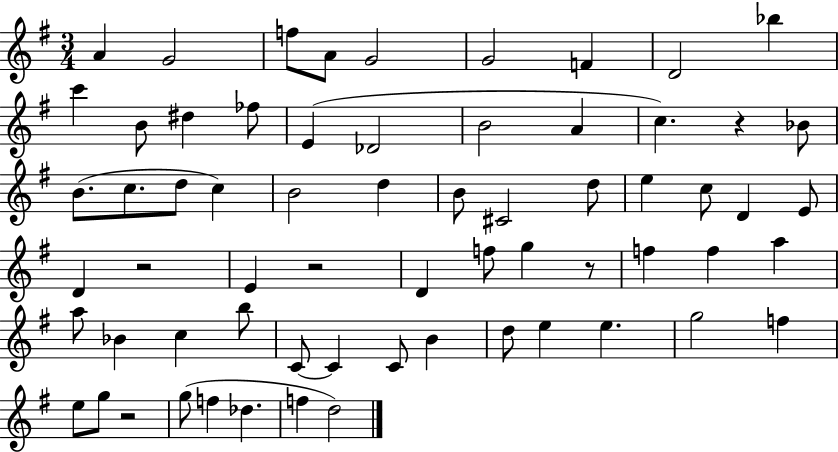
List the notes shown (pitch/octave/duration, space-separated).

A4/q G4/h F5/e A4/e G4/h G4/h F4/q D4/h Bb5/q C6/q B4/e D#5/q Fb5/e E4/q Db4/h B4/h A4/q C5/q. R/q Bb4/e B4/e. C5/e. D5/e C5/q B4/h D5/q B4/e C#4/h D5/e E5/q C5/e D4/q E4/e D4/q R/h E4/q R/h D4/q F5/e G5/q R/e F5/q F5/q A5/q A5/e Bb4/q C5/q B5/e C4/e C4/q C4/e B4/q D5/e E5/q E5/q. G5/h F5/q E5/e G5/e R/h G5/e F5/q Db5/q. F5/q D5/h